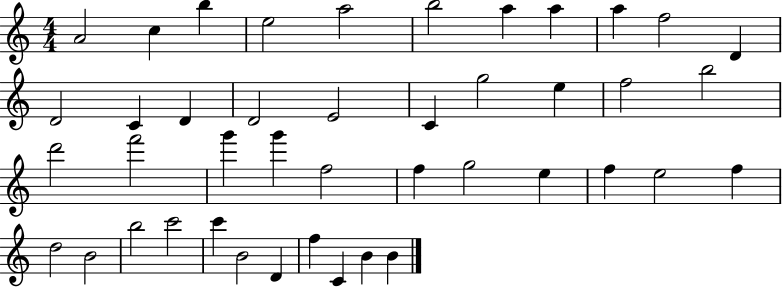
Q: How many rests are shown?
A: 0